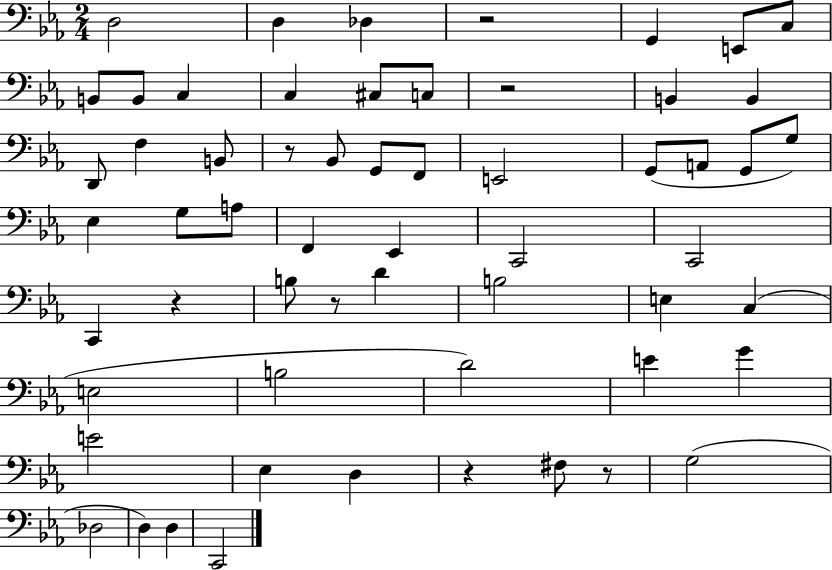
{
  \clef bass
  \numericTimeSignature
  \time 2/4
  \key ees \major
  d2 | d4 des4 | r2 | g,4 e,8 c8 | \break b,8 b,8 c4 | c4 cis8 c8 | r2 | b,4 b,4 | \break d,8 f4 b,8 | r8 bes,8 g,8 f,8 | e,2 | g,8( a,8 g,8 g8) | \break ees4 g8 a8 | f,4 ees,4 | c,2 | c,2 | \break c,4 r4 | b8 r8 d'4 | b2 | e4 c4( | \break e2 | b2 | d'2) | e'4 g'4 | \break e'2 | ees4 d4 | r4 fis8 r8 | g2( | \break des2 | d4) d4 | c,2 | \bar "|."
}